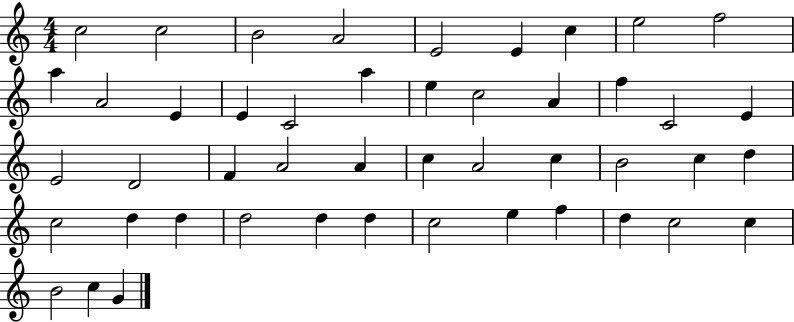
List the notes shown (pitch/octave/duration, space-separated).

C5/h C5/h B4/h A4/h E4/h E4/q C5/q E5/h F5/h A5/q A4/h E4/q E4/q C4/h A5/q E5/q C5/h A4/q F5/q C4/h E4/q E4/h D4/h F4/q A4/h A4/q C5/q A4/h C5/q B4/h C5/q D5/q C5/h D5/q D5/q D5/h D5/q D5/q C5/h E5/q F5/q D5/q C5/h C5/q B4/h C5/q G4/q